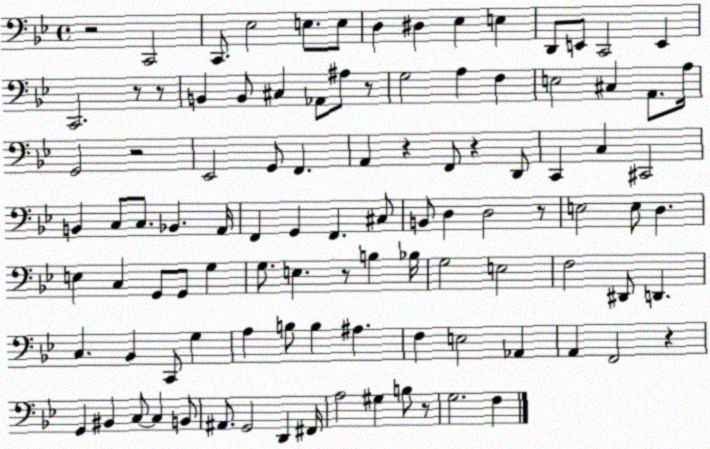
X:1
T:
M:C
L:1/8
K:Bb clef=bass
z4 C,,4 | C,,3/2 E,4 =E,3/2 =E, | D,2 ^D,2 E,2 =E,2 | D,, =E,, C,,4 =E,,2 |
C,,6 z z | =B,,2 =B,, ^C,2 _A,, ^A, z | G,4 A,2 F,2 | =E,4 ^C,2 A,,3/2 A,/2 |
G,,4 z4 | E,,4 G,, F,,3 | A,,2 z2 F,, z2 D,, | C,,2 C,2 ^C,,4 |
=B,,2 C, C,3/2 _B,,3 A,,/2 | F,,2 G,,2 F,,3 ^C, | =B,, D,2 D,4 z | =E,4 =E, D,3 |
=E,2 C,2 G,, G,, G,2 | G,3/2 =E,3 z =B,2 _B,/2 | G,4 =E,4 | F,4 ^D,, =D,,3 |
C,3 B,,2 C,, G,2 | A,2 =B, =B,2 ^A,3 | F,2 =E,4 _A,,2 | A,,2 F,,4 z2 |
G,,2 ^B,,2 C,- C,2 =B,, | ^A,,3/2 G,,4 D,,2 ^F,,/2 | A,4 ^G,2 =B, z | G,6 F,2 |]